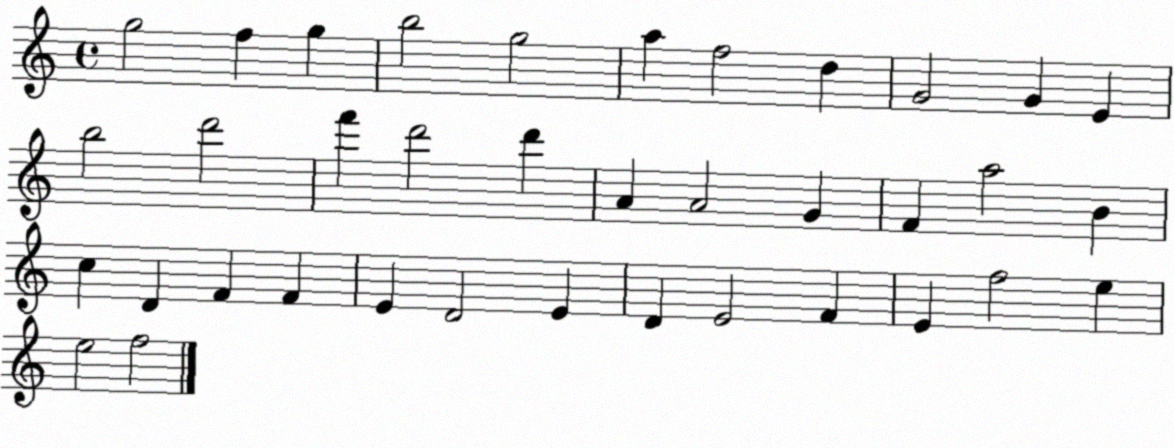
X:1
T:
M:C
L:1/8
K:C
g4 f2 g2 | b4 g4 | a2 f4 d2 | G4 G2 E2 |
b4 d'4 | f'2 d'4 d'2 | A2 A4 G2 | F2 a4 B2 |
c2 D2 F2 F2 | E2 D4 E2 | D2 E4 F2 | E2 f4 e2 |
e4 f4 |]